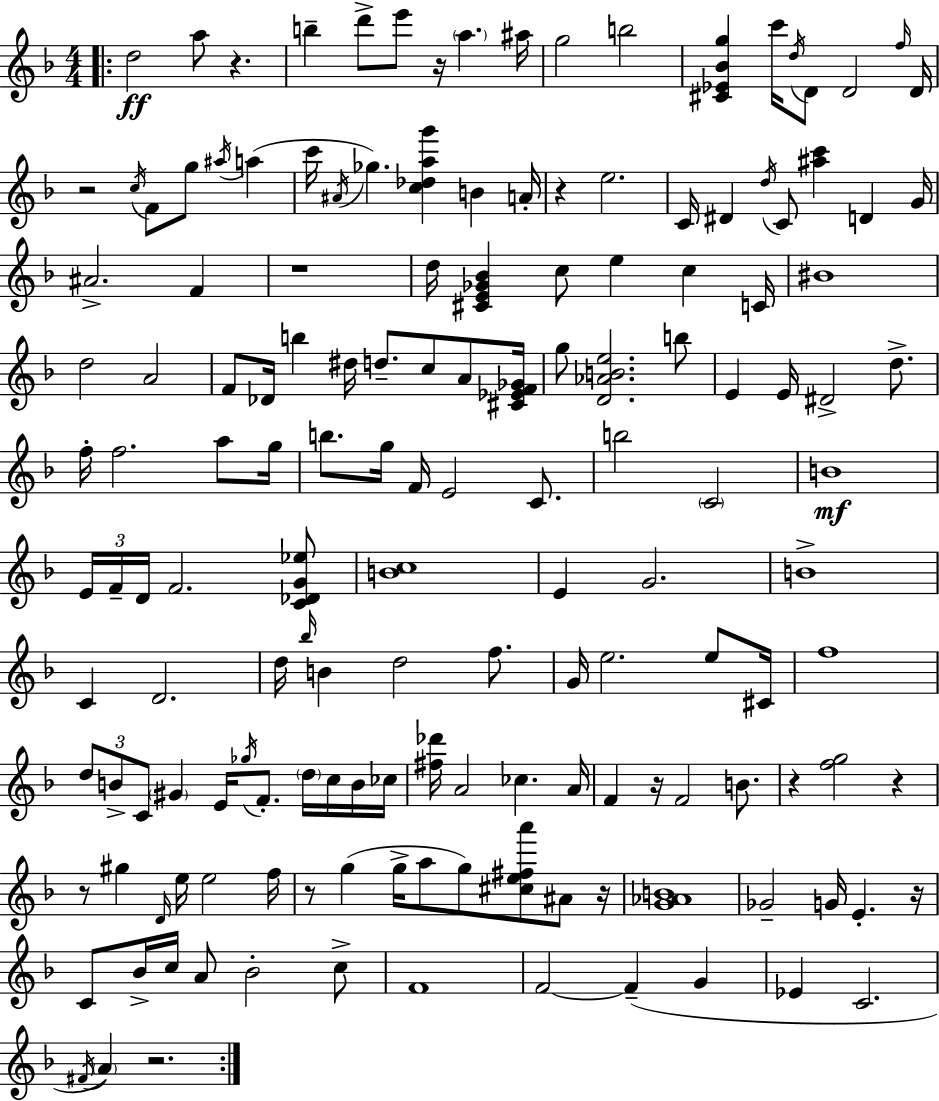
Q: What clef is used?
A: treble